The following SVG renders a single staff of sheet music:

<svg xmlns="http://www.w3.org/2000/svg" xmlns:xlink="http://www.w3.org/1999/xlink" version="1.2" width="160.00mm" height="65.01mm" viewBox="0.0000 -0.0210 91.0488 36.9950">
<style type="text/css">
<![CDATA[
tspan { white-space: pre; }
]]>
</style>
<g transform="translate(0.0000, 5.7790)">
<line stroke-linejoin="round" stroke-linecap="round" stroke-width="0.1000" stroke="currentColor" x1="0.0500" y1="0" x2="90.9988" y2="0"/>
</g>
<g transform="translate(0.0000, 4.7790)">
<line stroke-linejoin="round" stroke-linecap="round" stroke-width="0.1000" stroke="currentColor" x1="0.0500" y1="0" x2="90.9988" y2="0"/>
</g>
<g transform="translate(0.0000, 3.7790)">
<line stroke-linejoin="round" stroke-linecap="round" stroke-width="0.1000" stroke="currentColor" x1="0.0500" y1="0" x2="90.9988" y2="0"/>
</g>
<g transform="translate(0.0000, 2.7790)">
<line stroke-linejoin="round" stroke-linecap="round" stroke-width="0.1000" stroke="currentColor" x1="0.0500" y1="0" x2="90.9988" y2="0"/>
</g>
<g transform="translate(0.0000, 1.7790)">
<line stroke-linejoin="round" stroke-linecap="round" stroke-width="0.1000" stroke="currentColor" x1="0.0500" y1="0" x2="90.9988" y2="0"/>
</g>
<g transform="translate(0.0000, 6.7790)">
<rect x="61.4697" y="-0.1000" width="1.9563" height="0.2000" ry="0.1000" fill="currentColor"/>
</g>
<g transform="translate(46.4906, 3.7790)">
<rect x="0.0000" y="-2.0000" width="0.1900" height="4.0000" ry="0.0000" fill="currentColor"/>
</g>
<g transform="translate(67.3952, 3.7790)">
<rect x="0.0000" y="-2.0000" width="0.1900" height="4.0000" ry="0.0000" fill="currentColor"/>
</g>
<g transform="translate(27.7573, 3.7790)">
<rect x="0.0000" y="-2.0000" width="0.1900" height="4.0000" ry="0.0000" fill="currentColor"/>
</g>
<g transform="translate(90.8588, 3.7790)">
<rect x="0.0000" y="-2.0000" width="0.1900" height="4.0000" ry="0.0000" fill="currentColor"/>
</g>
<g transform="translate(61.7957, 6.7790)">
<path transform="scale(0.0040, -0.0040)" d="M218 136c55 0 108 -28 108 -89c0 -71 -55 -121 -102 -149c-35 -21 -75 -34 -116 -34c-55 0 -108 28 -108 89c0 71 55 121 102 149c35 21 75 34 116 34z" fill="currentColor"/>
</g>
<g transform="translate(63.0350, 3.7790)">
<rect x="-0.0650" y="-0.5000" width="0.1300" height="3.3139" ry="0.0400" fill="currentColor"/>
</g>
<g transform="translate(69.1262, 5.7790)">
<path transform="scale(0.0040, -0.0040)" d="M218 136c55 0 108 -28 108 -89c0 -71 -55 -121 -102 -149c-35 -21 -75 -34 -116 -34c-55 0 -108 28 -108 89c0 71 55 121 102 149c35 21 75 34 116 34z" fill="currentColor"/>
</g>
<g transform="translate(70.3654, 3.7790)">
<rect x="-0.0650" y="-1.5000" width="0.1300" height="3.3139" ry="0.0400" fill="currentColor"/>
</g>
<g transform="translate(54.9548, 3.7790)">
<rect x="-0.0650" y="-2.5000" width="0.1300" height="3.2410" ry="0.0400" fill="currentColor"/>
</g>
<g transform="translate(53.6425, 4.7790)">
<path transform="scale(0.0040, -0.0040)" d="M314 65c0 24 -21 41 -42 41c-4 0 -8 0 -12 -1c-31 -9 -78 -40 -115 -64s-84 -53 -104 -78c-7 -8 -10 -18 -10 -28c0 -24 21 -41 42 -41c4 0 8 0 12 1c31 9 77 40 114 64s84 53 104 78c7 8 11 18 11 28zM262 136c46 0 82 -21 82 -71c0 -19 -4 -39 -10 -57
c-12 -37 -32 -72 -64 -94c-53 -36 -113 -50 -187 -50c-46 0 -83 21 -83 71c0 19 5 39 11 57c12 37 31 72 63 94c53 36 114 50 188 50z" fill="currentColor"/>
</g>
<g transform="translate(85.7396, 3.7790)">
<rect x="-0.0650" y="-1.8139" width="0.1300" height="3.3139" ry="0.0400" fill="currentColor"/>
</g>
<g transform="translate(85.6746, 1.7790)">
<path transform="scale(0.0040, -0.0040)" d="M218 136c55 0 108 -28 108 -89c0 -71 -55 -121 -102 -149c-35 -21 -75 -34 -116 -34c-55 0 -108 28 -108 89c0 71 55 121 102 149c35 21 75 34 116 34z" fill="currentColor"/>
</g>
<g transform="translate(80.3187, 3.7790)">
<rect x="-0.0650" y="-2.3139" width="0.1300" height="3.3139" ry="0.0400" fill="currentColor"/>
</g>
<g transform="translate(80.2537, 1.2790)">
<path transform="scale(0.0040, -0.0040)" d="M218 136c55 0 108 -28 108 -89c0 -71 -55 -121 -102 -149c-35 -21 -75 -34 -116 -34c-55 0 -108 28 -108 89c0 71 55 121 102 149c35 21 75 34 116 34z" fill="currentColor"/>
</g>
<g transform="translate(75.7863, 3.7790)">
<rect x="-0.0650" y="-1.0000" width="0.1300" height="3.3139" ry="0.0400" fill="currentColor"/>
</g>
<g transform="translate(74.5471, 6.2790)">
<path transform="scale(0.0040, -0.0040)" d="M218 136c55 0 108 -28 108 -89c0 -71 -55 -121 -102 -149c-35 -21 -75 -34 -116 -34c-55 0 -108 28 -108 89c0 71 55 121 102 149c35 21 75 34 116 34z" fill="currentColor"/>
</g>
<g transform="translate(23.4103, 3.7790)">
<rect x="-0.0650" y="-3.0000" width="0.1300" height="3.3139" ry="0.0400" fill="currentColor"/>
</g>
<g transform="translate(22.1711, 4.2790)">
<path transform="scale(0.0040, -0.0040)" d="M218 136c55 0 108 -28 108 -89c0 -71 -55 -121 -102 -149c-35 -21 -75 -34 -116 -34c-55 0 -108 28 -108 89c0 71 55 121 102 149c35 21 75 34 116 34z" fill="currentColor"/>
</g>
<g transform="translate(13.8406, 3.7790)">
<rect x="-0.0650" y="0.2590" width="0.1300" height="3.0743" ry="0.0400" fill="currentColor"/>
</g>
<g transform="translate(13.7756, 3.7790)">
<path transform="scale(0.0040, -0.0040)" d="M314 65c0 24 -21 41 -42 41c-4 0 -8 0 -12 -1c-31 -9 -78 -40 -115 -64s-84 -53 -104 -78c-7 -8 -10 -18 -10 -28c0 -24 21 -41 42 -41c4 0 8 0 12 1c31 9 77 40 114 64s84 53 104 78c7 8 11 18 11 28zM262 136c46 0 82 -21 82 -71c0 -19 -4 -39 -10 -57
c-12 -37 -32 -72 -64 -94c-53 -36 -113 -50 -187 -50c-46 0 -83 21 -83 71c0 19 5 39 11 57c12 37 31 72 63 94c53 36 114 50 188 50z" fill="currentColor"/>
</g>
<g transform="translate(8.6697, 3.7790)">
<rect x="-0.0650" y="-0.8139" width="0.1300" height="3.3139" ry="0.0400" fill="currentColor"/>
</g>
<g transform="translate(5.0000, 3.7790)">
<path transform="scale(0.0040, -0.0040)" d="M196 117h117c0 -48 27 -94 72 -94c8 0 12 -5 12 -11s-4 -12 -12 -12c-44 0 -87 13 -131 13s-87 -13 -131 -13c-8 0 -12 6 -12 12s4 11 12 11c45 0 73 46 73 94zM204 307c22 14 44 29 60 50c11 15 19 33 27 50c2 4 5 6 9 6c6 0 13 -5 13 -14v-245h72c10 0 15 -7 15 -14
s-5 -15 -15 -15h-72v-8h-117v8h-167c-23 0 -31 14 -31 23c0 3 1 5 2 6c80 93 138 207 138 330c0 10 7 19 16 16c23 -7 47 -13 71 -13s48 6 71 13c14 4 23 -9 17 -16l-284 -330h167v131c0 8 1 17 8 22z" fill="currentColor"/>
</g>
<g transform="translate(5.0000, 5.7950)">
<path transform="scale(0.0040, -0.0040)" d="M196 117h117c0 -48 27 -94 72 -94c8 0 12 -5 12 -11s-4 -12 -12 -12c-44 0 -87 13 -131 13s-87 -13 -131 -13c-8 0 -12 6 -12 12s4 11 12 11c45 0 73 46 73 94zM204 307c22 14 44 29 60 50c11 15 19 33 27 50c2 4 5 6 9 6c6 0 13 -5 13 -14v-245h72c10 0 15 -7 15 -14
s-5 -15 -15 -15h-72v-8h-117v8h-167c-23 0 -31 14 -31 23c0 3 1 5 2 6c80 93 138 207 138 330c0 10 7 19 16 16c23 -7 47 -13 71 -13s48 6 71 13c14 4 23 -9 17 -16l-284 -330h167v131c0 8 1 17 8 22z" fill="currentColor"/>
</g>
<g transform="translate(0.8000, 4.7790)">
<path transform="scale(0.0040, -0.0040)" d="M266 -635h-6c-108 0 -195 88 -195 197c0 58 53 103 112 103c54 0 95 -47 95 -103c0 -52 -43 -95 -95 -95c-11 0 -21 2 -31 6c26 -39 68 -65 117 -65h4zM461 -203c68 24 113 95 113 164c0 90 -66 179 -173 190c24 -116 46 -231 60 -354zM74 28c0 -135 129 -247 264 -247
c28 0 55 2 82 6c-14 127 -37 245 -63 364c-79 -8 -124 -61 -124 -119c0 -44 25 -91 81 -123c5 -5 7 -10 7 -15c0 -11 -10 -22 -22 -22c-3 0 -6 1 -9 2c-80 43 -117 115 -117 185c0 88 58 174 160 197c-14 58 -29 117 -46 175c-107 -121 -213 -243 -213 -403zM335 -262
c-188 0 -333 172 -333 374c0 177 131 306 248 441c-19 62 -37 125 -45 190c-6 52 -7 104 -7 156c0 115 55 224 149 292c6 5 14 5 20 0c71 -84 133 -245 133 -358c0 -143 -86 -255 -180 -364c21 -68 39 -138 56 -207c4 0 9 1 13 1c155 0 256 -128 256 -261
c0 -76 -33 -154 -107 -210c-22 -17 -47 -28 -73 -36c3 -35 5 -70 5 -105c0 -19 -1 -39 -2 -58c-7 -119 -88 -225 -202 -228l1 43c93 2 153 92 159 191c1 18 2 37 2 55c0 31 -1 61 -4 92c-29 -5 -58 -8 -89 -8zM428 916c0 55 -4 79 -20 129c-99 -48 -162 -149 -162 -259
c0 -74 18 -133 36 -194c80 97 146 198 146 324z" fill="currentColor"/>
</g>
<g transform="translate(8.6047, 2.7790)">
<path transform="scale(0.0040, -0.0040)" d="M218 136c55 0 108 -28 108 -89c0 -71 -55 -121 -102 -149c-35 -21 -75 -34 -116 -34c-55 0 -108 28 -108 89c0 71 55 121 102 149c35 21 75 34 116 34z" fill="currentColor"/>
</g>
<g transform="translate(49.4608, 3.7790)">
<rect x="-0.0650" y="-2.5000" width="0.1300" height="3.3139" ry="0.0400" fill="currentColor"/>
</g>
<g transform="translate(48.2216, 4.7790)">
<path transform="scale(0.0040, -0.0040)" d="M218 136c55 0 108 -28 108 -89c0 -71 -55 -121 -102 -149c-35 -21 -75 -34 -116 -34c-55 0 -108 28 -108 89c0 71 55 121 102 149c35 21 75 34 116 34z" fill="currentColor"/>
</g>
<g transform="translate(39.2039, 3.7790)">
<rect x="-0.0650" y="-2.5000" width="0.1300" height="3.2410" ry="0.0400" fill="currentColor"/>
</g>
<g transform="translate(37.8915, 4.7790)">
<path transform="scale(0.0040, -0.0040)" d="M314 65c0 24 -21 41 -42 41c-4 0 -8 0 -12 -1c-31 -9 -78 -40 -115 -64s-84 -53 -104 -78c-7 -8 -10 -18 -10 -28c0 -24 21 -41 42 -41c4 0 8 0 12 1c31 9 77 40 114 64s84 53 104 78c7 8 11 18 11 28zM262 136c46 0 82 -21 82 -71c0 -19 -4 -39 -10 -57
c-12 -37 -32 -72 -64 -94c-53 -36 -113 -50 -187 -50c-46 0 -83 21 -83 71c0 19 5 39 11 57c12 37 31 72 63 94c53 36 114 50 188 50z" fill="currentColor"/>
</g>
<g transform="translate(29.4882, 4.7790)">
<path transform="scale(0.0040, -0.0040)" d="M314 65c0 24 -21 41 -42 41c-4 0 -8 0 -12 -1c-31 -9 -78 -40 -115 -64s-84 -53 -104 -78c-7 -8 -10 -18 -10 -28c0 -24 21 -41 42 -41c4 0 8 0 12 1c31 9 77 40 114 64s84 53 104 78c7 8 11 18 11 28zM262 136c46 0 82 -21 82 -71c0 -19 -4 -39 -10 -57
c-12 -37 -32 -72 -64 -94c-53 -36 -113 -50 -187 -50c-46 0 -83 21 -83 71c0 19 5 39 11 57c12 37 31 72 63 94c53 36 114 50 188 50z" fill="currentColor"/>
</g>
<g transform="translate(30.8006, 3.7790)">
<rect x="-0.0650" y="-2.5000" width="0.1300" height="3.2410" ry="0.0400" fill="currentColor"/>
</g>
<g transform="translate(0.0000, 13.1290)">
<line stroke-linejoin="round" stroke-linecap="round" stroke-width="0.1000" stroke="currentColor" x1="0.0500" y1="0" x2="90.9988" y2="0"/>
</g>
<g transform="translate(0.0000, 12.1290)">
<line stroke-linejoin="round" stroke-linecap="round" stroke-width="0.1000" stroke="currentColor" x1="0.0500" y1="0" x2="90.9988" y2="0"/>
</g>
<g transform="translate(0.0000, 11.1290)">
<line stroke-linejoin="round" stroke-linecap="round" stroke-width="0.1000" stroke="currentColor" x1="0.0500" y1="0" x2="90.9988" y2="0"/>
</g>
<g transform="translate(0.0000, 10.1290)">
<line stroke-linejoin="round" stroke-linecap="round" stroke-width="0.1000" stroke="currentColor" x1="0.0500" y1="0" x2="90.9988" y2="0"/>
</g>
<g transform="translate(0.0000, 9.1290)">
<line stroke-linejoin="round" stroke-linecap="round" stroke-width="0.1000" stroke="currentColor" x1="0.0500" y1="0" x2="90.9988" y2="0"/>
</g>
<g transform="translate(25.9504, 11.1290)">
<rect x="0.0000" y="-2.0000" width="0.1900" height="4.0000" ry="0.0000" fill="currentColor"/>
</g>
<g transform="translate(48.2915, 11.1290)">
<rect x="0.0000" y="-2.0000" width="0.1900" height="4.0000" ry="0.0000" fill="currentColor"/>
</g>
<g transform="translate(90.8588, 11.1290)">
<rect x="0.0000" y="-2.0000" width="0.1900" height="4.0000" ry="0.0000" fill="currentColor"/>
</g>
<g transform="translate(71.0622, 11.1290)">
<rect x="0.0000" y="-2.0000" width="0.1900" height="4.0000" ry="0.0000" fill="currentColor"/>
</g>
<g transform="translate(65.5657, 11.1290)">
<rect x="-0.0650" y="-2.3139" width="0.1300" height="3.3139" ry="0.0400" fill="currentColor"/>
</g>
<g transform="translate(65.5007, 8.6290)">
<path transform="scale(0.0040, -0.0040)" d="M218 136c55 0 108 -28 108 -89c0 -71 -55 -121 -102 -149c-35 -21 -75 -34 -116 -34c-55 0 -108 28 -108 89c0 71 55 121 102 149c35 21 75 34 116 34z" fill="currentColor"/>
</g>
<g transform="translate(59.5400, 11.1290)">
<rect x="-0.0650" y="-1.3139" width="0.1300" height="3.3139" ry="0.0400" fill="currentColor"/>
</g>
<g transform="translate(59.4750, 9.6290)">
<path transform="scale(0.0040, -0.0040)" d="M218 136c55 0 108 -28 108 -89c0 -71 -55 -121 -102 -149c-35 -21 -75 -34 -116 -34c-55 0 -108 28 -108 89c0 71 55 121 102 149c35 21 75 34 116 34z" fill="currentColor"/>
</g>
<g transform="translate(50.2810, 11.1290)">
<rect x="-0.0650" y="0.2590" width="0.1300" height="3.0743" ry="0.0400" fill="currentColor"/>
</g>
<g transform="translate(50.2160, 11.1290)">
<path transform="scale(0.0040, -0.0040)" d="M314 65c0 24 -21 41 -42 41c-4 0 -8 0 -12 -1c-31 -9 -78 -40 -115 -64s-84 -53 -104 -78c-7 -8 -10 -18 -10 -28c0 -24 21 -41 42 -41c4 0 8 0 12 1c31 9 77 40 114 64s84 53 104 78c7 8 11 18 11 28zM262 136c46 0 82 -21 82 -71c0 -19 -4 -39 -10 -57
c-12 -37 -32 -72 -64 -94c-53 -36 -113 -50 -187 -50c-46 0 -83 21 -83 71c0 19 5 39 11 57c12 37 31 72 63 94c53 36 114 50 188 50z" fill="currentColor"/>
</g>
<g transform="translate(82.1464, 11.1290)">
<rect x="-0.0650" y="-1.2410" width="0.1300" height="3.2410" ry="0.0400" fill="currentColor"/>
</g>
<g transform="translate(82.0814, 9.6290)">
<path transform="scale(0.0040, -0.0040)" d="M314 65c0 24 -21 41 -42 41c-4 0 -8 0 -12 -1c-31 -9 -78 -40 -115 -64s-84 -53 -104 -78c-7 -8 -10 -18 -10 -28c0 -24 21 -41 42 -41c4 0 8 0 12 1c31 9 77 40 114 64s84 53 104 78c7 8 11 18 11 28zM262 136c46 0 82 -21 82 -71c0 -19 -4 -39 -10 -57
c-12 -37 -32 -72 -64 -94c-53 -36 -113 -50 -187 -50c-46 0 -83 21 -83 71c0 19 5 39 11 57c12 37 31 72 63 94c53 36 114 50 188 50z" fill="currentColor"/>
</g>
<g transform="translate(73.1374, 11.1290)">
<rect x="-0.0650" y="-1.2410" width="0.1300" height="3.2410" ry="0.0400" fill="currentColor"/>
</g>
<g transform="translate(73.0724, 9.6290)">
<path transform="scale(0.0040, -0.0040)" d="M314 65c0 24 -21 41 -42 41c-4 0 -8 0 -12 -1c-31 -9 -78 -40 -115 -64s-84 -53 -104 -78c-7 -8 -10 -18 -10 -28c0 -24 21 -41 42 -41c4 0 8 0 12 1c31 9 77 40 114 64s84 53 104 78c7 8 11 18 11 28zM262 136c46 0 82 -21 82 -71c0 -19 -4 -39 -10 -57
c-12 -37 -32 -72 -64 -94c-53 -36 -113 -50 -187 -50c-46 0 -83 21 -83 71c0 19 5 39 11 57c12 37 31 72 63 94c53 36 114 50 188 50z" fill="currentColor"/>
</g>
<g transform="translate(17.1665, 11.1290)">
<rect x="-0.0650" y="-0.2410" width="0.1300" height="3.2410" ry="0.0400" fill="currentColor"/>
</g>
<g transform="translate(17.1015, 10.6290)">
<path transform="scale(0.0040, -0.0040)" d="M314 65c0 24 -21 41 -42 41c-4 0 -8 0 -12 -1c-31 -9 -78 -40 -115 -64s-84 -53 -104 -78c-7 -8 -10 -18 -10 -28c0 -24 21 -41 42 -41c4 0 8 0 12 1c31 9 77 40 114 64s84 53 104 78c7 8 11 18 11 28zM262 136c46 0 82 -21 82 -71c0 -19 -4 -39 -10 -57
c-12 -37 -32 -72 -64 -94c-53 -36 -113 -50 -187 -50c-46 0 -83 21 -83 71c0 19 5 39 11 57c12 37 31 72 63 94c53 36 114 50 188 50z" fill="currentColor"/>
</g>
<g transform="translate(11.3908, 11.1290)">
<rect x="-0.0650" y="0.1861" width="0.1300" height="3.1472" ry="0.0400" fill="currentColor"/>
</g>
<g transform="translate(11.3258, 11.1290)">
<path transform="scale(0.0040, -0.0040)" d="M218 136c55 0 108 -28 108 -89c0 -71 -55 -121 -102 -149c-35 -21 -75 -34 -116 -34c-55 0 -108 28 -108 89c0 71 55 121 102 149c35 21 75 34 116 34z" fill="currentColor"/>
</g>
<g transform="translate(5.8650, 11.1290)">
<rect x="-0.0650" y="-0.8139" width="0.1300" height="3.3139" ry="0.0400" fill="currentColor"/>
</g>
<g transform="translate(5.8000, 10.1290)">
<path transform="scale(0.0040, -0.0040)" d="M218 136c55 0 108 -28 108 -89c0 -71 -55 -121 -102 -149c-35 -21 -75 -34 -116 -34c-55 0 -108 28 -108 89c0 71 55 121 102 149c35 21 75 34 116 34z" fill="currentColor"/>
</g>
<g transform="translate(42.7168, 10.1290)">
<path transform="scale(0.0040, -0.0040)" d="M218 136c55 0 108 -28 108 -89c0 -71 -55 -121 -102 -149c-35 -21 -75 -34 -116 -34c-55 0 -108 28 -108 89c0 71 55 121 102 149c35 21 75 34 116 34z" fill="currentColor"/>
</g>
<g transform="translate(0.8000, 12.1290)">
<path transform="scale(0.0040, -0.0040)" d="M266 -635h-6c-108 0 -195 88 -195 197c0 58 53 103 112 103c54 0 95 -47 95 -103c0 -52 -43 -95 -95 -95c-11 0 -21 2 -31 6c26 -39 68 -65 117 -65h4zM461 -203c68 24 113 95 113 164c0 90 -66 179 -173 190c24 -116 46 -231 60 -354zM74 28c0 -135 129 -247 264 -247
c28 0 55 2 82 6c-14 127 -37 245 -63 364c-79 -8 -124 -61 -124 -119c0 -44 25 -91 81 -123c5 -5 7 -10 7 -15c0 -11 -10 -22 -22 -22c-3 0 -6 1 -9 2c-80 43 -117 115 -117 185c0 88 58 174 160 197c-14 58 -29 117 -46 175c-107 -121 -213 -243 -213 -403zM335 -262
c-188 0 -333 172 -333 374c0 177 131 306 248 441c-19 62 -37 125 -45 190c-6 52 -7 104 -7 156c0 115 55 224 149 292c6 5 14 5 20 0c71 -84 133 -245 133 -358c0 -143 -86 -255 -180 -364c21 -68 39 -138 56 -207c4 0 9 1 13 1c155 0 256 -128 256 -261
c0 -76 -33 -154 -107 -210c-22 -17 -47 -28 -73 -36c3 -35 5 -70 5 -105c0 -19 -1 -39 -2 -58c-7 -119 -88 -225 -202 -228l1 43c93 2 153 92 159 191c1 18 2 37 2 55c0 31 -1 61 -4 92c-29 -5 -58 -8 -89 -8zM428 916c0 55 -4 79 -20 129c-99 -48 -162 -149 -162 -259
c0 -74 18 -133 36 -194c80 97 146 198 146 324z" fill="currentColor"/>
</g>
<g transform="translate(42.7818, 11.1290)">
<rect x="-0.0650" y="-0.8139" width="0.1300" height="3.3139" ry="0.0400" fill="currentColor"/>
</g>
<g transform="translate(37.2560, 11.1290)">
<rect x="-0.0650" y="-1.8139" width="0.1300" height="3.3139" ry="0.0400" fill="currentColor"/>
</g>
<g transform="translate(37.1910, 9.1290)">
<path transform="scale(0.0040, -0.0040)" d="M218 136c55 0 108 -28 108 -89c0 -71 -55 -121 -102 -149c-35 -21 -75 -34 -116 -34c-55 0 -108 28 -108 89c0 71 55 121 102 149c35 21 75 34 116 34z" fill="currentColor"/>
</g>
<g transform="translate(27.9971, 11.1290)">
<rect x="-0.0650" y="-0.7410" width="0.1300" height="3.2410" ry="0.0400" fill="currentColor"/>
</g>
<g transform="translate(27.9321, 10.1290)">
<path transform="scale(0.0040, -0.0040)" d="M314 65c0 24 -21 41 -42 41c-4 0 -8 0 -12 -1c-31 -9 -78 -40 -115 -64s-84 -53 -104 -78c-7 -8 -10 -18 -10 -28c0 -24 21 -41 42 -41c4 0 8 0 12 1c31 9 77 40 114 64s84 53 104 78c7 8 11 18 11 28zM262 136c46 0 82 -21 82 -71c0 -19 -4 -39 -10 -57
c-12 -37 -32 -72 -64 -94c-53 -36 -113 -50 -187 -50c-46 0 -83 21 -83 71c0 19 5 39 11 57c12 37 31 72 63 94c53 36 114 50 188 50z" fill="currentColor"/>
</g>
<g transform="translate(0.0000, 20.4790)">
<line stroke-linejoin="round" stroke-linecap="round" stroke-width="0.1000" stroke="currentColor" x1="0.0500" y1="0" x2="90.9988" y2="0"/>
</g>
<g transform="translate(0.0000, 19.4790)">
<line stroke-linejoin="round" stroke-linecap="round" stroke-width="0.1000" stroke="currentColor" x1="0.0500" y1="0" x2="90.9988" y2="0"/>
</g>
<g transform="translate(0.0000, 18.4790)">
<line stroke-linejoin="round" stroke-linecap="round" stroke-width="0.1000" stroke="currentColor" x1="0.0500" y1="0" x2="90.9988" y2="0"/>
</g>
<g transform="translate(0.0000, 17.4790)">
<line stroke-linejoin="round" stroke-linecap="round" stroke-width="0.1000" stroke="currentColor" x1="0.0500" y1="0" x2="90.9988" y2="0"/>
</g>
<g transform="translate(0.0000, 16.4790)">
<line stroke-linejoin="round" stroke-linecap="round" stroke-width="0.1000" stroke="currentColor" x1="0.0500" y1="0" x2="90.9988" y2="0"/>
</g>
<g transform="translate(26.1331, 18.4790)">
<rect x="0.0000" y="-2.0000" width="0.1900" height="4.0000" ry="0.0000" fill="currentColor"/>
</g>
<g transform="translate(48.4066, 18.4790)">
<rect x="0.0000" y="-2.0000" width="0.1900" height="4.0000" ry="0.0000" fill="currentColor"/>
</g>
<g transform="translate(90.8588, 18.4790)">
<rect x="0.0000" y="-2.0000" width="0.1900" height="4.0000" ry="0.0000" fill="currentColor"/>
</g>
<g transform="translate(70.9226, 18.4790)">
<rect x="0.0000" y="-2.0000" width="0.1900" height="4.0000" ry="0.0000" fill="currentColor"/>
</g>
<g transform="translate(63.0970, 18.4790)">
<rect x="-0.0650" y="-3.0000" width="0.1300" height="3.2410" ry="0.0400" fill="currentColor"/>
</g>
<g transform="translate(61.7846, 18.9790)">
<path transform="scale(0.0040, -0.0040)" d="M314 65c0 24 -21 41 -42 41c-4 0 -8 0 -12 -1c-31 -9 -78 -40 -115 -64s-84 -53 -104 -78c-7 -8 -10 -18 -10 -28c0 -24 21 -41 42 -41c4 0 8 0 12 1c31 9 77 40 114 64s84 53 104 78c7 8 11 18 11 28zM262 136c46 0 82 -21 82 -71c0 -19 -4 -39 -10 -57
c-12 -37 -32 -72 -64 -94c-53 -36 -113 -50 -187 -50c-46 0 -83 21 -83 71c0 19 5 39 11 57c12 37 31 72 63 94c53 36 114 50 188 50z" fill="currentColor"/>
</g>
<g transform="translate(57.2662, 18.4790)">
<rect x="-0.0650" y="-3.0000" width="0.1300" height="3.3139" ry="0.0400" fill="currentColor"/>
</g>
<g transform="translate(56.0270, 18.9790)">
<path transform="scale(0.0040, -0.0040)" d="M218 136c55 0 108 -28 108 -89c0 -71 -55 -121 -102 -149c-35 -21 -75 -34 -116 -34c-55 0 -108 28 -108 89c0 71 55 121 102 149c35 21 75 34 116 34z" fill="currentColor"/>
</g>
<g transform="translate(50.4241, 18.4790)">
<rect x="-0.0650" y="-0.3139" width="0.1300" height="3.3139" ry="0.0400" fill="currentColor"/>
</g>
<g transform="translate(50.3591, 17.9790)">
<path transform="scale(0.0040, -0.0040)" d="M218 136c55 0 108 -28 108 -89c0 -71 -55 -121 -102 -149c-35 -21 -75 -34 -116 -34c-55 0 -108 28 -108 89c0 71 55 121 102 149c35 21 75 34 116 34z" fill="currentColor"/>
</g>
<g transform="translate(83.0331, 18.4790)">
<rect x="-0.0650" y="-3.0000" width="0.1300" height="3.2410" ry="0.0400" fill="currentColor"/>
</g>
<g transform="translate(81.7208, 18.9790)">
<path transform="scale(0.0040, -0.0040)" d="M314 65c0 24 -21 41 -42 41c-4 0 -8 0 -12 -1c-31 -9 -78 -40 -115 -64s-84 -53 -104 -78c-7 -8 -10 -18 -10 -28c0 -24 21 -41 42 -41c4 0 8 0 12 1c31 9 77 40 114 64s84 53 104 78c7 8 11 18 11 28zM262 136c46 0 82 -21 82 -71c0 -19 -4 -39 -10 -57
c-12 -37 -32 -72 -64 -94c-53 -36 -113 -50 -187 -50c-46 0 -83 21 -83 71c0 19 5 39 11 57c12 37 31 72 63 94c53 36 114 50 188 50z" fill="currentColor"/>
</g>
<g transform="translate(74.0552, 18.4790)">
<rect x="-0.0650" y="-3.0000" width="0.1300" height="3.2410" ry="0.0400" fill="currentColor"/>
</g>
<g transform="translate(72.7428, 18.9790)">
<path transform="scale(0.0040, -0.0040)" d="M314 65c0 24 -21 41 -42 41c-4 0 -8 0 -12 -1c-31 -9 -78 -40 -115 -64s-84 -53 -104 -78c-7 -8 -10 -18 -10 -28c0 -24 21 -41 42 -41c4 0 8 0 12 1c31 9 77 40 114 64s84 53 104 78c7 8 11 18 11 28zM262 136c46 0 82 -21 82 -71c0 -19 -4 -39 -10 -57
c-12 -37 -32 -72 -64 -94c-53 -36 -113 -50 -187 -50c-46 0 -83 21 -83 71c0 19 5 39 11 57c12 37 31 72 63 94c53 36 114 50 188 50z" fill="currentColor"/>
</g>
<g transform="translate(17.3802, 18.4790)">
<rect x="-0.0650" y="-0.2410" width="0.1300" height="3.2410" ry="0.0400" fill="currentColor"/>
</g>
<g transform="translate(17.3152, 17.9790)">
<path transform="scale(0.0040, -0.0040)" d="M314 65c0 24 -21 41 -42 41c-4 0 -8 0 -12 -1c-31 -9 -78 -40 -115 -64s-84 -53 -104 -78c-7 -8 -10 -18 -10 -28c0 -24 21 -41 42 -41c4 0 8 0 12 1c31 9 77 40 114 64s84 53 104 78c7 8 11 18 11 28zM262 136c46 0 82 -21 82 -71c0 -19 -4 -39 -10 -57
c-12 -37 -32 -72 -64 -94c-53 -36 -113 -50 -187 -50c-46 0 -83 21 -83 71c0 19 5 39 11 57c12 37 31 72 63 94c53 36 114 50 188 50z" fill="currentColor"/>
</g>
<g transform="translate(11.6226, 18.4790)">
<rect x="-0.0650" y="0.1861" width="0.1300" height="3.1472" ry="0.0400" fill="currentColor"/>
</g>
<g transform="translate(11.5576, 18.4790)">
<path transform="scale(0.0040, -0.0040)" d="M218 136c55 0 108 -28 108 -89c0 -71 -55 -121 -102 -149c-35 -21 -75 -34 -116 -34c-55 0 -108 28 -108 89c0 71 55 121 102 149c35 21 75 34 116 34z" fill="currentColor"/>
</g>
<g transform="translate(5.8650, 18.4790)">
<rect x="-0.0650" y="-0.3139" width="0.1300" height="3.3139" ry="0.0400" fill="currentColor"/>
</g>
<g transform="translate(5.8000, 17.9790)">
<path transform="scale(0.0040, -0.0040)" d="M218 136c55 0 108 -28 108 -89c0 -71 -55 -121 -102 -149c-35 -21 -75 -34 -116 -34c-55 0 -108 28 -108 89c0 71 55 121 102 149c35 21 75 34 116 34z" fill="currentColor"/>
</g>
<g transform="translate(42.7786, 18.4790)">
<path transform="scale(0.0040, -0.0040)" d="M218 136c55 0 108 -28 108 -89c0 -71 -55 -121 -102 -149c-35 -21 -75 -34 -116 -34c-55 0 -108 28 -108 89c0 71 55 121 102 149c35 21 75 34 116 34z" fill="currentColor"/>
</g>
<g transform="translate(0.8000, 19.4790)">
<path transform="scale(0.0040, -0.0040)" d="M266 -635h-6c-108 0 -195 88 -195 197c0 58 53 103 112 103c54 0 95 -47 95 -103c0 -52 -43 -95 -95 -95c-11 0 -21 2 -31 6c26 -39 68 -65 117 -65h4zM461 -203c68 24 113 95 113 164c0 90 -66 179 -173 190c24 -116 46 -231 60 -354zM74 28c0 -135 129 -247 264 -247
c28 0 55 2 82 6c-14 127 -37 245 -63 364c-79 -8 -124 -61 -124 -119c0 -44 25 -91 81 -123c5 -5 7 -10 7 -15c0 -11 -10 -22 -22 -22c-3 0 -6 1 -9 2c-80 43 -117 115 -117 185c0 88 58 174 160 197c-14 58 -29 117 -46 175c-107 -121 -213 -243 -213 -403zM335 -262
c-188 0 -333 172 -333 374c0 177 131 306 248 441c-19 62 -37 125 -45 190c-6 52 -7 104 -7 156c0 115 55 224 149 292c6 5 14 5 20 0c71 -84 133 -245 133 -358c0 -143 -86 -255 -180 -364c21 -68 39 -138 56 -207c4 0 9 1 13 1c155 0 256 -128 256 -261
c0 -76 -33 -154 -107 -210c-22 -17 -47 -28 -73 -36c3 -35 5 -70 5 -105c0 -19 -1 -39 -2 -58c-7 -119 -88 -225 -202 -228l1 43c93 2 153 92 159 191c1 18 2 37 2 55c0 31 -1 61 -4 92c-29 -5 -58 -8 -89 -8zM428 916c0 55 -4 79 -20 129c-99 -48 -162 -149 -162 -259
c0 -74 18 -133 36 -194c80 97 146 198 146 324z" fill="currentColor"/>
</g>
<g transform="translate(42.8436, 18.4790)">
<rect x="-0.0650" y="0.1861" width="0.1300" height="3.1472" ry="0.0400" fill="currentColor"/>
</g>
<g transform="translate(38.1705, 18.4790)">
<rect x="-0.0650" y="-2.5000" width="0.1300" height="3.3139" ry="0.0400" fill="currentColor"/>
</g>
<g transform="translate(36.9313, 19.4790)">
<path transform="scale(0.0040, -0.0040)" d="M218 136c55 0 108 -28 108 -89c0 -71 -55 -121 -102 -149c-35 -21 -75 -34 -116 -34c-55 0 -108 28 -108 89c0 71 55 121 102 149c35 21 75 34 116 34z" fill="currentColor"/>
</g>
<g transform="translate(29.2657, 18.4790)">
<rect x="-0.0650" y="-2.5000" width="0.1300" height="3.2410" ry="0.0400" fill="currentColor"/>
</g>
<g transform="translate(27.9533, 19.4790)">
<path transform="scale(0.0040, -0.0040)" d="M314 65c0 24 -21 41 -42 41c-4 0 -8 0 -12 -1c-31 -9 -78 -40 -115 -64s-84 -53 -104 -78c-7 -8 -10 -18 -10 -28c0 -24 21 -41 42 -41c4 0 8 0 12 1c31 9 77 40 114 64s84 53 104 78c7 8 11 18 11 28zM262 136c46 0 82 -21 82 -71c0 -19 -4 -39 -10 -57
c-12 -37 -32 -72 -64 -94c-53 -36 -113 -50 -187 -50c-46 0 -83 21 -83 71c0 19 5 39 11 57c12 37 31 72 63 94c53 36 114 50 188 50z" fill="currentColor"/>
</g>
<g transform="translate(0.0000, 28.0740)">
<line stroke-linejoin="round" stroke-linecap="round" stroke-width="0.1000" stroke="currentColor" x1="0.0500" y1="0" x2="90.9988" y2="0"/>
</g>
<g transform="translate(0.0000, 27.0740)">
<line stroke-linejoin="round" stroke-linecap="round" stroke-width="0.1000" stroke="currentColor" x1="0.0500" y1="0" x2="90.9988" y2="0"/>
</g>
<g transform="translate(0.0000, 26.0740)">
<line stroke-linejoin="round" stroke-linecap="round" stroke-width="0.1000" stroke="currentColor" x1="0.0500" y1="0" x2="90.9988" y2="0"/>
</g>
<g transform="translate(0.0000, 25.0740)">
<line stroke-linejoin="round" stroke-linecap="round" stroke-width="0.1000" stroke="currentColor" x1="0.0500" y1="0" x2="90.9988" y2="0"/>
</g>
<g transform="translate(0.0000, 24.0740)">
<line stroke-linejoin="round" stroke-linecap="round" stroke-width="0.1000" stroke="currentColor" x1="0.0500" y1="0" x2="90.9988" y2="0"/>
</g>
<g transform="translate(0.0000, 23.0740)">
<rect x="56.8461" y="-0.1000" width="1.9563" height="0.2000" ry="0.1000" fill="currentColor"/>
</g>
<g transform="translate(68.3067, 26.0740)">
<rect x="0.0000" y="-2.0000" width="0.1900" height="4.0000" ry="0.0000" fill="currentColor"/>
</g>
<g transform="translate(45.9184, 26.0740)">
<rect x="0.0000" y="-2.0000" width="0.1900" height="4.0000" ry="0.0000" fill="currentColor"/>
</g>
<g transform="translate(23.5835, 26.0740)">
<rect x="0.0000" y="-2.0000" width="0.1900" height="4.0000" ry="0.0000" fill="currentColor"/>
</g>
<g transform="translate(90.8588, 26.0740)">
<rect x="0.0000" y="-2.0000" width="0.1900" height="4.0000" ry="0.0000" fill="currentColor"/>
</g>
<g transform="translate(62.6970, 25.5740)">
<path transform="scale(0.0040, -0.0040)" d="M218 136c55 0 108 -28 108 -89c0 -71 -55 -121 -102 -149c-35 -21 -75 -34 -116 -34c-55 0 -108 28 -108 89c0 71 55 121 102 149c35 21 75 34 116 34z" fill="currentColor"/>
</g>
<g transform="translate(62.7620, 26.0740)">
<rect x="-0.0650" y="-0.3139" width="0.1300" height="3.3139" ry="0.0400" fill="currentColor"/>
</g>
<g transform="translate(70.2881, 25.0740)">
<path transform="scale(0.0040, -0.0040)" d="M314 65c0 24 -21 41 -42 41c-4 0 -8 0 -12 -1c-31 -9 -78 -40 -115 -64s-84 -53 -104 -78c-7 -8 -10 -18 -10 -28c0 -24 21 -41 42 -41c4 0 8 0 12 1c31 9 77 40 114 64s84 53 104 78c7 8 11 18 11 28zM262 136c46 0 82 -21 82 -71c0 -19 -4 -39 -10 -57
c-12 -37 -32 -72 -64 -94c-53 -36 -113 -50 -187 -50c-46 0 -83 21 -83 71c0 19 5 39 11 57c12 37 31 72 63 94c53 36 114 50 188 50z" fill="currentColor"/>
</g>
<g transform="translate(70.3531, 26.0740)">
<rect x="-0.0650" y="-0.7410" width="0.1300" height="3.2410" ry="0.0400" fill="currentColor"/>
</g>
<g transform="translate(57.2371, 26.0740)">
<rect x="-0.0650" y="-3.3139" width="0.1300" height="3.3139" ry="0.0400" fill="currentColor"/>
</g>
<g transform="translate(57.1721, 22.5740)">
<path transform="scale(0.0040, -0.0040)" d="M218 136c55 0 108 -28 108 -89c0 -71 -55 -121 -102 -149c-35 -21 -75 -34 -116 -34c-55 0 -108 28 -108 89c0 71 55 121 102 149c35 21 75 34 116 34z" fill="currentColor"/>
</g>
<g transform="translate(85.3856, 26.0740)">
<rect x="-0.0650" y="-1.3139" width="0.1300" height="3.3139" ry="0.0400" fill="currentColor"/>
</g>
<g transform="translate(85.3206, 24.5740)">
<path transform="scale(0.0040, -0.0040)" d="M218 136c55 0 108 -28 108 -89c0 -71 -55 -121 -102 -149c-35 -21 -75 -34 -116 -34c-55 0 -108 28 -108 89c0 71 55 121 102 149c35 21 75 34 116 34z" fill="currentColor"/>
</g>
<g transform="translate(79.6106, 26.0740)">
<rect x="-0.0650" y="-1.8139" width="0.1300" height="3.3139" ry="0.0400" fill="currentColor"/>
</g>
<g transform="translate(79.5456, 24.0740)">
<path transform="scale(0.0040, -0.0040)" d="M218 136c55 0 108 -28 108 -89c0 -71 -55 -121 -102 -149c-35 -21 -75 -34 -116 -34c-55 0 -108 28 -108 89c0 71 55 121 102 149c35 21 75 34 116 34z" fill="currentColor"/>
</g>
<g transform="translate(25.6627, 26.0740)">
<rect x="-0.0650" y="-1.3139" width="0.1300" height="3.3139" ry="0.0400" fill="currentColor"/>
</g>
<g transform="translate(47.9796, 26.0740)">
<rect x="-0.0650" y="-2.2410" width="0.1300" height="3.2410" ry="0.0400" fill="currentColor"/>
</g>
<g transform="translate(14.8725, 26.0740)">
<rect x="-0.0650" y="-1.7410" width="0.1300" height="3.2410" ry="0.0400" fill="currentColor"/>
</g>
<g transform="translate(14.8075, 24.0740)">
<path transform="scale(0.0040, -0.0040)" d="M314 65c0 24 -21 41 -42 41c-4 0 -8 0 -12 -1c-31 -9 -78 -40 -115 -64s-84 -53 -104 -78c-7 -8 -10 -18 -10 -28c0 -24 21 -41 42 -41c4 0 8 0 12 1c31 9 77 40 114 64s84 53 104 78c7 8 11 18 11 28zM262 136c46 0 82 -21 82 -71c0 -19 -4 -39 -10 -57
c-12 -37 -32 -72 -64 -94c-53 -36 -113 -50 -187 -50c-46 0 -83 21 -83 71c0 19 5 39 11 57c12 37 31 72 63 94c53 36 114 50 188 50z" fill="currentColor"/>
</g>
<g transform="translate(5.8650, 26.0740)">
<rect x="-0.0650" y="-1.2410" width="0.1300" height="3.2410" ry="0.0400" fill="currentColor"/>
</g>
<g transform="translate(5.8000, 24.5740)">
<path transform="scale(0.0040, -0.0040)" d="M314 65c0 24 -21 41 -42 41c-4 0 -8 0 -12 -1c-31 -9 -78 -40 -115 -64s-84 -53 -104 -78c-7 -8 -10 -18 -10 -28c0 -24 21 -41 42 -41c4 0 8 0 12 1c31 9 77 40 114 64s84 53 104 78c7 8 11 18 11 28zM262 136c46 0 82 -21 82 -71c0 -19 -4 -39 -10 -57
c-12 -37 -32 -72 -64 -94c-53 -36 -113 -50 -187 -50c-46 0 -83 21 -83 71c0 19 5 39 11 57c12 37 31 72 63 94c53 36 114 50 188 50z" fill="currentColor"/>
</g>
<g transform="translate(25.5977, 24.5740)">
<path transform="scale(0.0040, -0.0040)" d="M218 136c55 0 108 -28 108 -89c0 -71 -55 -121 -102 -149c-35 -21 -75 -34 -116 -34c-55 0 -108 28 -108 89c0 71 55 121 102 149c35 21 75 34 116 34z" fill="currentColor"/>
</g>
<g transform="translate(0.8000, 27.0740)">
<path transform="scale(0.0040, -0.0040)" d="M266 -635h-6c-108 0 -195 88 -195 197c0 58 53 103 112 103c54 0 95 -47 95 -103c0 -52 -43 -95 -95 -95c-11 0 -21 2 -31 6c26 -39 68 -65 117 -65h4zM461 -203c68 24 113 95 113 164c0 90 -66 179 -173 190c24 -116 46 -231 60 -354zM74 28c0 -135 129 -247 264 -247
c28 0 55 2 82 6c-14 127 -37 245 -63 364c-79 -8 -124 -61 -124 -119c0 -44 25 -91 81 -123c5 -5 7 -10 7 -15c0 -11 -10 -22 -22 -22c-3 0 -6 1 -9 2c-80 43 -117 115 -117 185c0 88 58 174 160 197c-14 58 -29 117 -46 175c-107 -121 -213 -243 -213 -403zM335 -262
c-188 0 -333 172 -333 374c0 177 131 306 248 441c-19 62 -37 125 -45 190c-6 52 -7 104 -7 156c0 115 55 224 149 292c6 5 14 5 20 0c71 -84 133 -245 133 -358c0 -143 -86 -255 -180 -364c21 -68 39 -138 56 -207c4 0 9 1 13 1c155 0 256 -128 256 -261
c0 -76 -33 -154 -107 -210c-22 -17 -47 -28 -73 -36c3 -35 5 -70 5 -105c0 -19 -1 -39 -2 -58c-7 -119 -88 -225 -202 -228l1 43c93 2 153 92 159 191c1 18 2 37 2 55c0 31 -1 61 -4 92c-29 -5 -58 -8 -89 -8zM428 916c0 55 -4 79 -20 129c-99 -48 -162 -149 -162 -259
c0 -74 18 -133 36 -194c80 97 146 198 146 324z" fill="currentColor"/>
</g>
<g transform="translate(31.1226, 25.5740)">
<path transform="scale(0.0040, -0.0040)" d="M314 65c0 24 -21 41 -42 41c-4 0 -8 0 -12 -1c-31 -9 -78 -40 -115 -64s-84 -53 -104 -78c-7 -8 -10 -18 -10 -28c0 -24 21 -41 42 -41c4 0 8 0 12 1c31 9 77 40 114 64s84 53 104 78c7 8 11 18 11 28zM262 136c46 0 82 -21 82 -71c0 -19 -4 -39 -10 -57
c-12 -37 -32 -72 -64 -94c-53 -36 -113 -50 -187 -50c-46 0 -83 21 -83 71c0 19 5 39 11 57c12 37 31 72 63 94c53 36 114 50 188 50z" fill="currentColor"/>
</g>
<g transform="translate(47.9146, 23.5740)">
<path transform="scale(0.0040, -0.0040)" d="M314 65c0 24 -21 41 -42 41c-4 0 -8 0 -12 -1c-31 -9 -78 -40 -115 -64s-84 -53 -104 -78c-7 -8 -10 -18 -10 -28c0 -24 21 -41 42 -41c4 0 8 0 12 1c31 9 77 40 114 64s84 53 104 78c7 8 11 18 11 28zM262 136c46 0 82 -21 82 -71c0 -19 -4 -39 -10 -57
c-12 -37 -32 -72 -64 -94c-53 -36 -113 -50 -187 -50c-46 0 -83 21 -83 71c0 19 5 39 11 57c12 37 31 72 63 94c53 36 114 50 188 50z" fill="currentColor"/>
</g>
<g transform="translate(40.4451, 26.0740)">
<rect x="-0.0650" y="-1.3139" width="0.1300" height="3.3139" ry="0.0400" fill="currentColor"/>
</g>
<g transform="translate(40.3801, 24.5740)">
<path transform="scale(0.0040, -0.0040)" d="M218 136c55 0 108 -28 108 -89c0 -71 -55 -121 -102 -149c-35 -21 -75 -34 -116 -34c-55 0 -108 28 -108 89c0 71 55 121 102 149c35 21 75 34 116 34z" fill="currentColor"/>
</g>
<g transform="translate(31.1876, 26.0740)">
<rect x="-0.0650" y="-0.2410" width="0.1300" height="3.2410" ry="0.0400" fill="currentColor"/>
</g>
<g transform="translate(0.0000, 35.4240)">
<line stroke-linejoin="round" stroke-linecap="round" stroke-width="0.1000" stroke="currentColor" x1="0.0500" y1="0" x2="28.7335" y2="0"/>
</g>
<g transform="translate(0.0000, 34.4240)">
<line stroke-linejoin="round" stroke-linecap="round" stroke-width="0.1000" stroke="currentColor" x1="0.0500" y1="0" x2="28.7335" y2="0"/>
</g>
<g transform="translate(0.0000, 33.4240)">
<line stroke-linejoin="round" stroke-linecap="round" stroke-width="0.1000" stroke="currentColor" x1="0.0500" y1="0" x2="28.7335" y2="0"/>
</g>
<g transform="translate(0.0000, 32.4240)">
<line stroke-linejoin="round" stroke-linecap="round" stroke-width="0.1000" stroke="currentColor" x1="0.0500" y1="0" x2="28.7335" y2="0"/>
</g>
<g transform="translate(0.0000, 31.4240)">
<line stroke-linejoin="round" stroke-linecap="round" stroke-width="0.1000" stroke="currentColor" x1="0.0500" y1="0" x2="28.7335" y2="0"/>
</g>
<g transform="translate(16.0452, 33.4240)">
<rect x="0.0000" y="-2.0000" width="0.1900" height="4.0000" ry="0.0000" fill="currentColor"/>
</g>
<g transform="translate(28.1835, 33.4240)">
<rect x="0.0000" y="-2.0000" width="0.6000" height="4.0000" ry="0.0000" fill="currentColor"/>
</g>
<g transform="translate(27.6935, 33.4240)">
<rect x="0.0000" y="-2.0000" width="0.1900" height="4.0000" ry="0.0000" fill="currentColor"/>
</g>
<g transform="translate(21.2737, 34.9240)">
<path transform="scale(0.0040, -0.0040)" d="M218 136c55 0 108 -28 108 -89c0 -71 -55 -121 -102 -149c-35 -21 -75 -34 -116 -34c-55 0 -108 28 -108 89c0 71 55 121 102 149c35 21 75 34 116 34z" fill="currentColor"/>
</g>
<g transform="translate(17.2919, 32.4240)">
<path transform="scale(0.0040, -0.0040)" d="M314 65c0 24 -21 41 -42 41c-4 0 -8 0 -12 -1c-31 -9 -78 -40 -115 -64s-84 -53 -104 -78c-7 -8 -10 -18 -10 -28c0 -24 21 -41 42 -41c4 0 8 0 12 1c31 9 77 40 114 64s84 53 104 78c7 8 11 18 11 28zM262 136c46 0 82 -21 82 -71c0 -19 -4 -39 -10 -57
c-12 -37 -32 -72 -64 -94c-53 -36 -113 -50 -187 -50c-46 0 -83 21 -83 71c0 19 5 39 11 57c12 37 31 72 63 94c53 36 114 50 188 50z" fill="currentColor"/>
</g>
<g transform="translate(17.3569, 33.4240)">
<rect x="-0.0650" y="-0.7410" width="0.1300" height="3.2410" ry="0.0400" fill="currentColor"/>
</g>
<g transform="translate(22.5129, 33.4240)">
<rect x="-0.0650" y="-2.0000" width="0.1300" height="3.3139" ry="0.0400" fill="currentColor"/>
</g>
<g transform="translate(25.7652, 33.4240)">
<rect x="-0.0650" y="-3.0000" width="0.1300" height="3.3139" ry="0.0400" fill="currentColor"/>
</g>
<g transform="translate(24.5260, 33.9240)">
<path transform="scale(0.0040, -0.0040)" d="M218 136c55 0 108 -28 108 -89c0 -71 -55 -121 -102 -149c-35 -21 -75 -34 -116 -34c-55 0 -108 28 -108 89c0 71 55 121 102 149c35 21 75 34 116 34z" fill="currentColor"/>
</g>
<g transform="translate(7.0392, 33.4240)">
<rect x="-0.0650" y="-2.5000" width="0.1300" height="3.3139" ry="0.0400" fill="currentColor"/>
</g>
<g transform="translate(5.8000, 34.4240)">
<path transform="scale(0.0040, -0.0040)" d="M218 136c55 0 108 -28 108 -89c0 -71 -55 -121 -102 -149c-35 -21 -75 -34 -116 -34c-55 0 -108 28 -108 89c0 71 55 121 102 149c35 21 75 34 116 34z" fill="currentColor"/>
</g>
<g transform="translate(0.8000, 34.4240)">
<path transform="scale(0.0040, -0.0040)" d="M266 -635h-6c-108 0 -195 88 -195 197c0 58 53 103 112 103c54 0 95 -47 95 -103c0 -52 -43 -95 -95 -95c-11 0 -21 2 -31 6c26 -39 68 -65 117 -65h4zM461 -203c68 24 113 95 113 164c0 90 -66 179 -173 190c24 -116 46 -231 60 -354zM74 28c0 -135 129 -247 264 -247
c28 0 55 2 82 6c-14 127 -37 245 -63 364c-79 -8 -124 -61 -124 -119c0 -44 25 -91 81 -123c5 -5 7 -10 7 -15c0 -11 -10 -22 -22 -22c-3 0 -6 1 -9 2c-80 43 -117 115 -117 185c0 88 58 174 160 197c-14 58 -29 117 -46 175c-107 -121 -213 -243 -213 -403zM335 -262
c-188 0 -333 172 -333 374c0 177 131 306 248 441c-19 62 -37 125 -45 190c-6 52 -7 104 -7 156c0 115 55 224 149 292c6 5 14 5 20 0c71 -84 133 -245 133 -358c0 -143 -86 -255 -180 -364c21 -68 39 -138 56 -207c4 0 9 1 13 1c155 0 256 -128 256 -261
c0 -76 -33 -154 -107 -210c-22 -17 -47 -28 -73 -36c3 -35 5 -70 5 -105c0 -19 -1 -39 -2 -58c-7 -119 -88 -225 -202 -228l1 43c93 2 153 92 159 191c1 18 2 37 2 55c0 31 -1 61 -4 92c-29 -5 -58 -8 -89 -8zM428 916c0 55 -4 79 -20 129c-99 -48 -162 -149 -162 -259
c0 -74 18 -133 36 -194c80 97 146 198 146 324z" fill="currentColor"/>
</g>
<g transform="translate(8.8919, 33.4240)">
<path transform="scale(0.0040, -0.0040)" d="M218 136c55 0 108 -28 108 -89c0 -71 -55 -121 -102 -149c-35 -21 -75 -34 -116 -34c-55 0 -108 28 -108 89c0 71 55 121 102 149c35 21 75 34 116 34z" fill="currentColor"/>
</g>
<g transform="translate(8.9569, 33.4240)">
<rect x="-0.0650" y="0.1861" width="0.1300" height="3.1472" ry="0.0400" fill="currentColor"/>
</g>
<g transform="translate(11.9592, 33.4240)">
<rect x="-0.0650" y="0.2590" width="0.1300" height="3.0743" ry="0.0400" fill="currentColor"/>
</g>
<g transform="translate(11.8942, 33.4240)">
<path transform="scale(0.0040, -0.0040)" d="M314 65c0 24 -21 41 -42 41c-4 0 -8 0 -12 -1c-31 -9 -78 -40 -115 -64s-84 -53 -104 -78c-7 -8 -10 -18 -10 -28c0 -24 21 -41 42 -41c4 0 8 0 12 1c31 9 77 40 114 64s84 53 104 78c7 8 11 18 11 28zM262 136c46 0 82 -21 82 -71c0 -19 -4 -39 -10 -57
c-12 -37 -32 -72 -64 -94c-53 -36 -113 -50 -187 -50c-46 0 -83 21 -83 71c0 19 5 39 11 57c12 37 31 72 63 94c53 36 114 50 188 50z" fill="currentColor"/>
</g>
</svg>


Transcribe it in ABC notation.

X:1
T:
M:4/4
L:1/8
K:C
d2 B4 A2 | G4 G4 | G2 G4 C2 | E2 D2 g2 f2 |
d2 B2 c4 | d4 f2 d2 | B4 e2 g2 | e4 e4 |
c2 B2 c4 | G4 G2 B2 | c2 A2 A4 | A4 A4 |
e4 f4 | e2 c4 e2 | g4 b2 c2 | d4 f2 e2 |
G2 B2 B4 | d4 F2 A2 |]